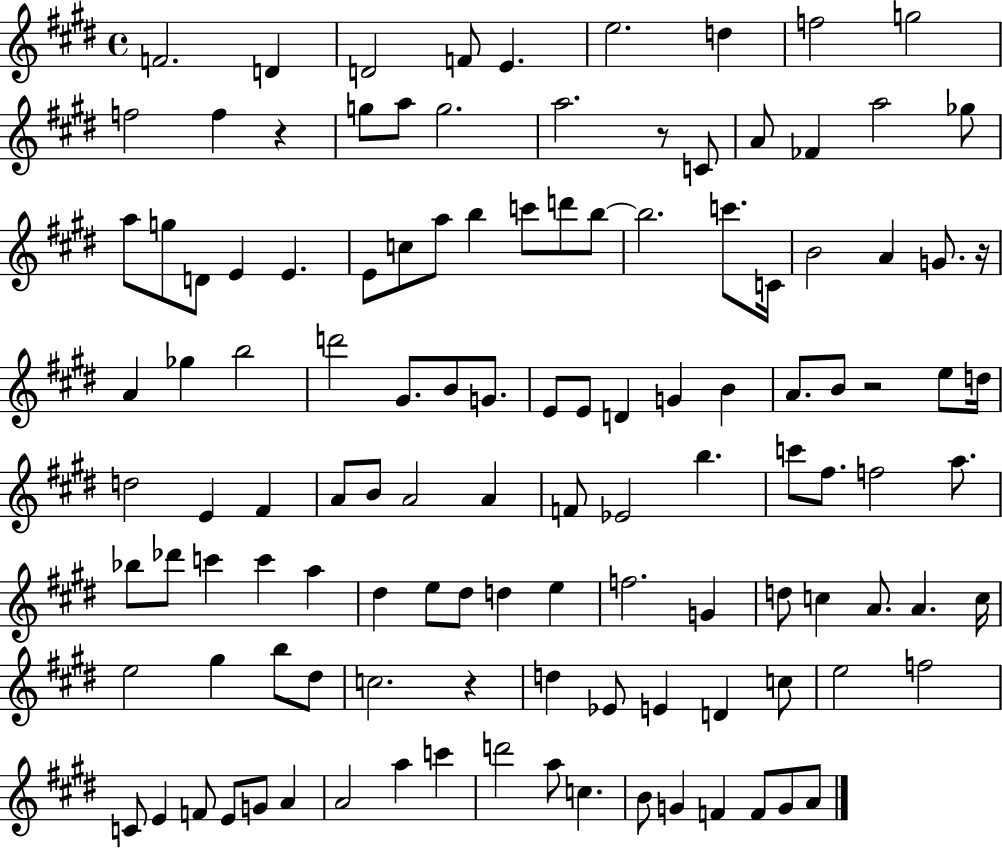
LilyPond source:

{
  \clef treble
  \time 4/4
  \defaultTimeSignature
  \key e \major
  f'2. d'4 | d'2 f'8 e'4. | e''2. d''4 | f''2 g''2 | \break f''2 f''4 r4 | g''8 a''8 g''2. | a''2. r8 c'8 | a'8 fes'4 a''2 ges''8 | \break a''8 g''8 d'8 e'4 e'4. | e'8 c''8 a''8 b''4 c'''8 d'''8 b''8~ | b''2. c'''8. c'16 | b'2 a'4 g'8. r16 | \break a'4 ges''4 b''2 | d'''2 gis'8. b'8 g'8. | e'8 e'8 d'4 g'4 b'4 | a'8. b'8 r2 e''8 d''16 | \break d''2 e'4 fis'4 | a'8 b'8 a'2 a'4 | f'8 ees'2 b''4. | c'''8 fis''8. f''2 a''8. | \break bes''8 des'''8 c'''4 c'''4 a''4 | dis''4 e''8 dis''8 d''4 e''4 | f''2. g'4 | d''8 c''4 a'8. a'4. c''16 | \break e''2 gis''4 b''8 dis''8 | c''2. r4 | d''4 ees'8 e'4 d'4 c''8 | e''2 f''2 | \break c'8 e'4 f'8 e'8 g'8 a'4 | a'2 a''4 c'''4 | d'''2 a''8 c''4. | b'8 g'4 f'4 f'8 g'8 a'8 | \break \bar "|."
}